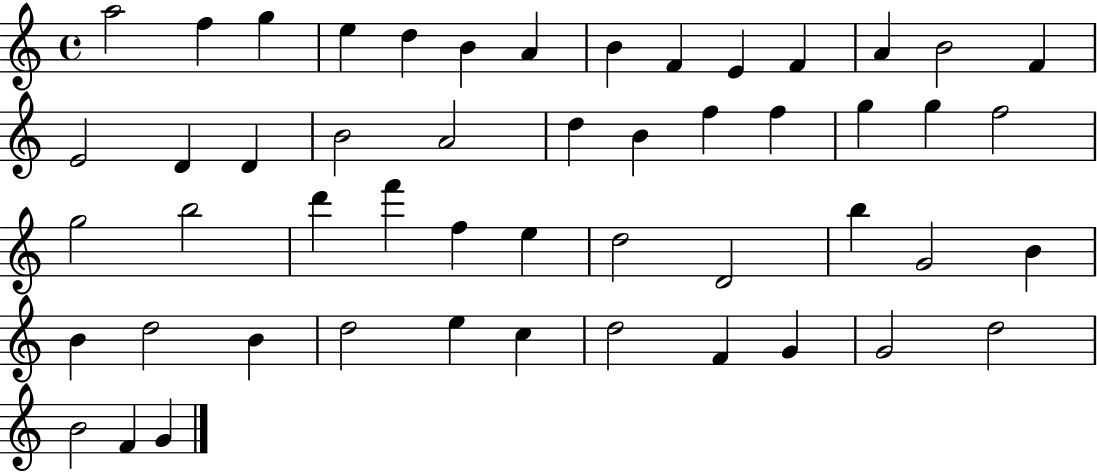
{
  \clef treble
  \time 4/4
  \defaultTimeSignature
  \key c \major
  a''2 f''4 g''4 | e''4 d''4 b'4 a'4 | b'4 f'4 e'4 f'4 | a'4 b'2 f'4 | \break e'2 d'4 d'4 | b'2 a'2 | d''4 b'4 f''4 f''4 | g''4 g''4 f''2 | \break g''2 b''2 | d'''4 f'''4 f''4 e''4 | d''2 d'2 | b''4 g'2 b'4 | \break b'4 d''2 b'4 | d''2 e''4 c''4 | d''2 f'4 g'4 | g'2 d''2 | \break b'2 f'4 g'4 | \bar "|."
}